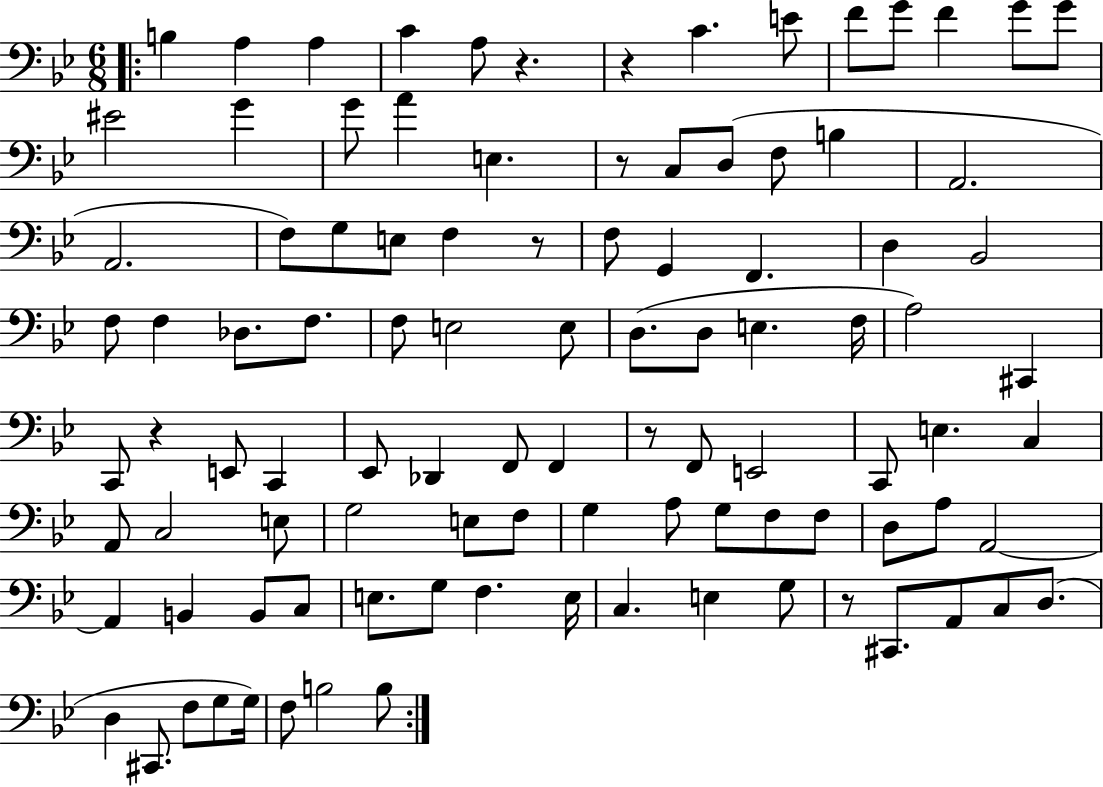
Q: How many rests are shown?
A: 7